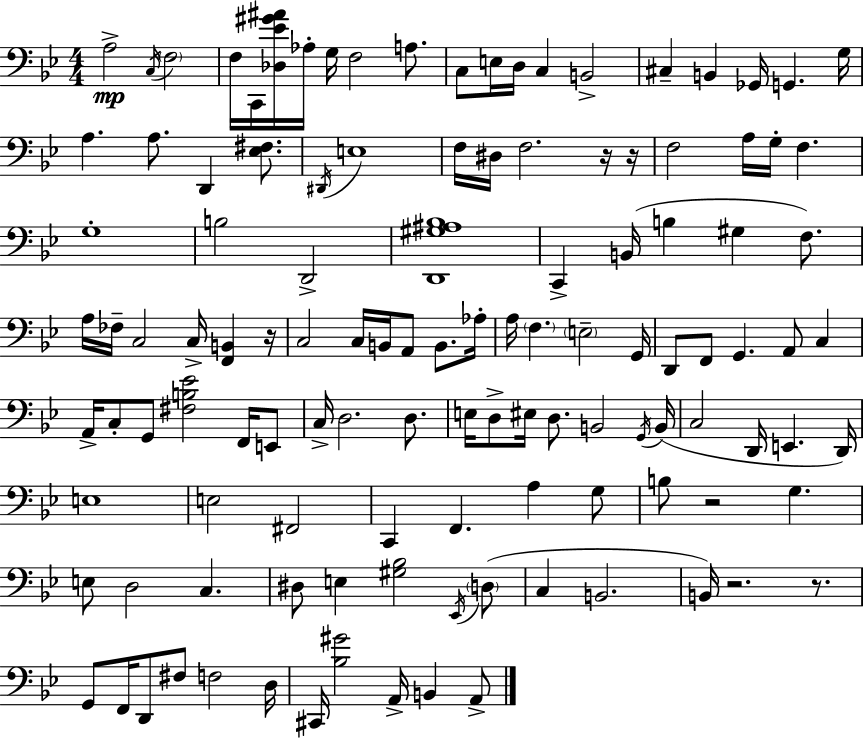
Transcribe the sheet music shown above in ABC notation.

X:1
T:
M:4/4
L:1/8
K:Bb clef=bass
!mp!!accent!A,4 {/C,/2} F,4 | F,/2 C,,/2 [_D,E^G^A]/2 ._A,/2 =G,/2 F,4 =A,3/2 | C, =E,/2 D,/2 C,2 !accent!=B,,4 | !tenuto!^C,2 =B,,2 _G,,/2 =G,,3 =G,/2 |
A,3 A,3/2 D,,2 [E,^F,]3/2 | {/^D,,/2} =E,8 | F,/2 ^D,/2 F,6 z/2 z/2 | F,4 A,/2 .G,/2 F,3 |
.G,8 | =B,4 !accent!D,,4 | [D,,^G,^A,B,]8 | !accent!C,,2 (=B,,/2 =B,2 ^G,2 F,3/2) |
A,/2 !tenuto!_F,/2 C,4 !accent!C,/2 [=F,,=B,,]2 z/2 | C,4 C,/2 =B,,/2 A,, =B,,3/2 ._A,/2 | A,/2 F,3 !tenuto!=E,4 G,,/2 | D,, F,, G,,3 A,, C,2 |
!accent!A,,/2 .C, G,, [^F,=B,E]4 =F,,/2 =E,, | !accent!C,/2 D,6 D,3/2 | =E,/2 !accent!D, ^E,/2 D,3/2 =B,,4 {/G,,/2} (=B,,/2 | C,4 D,,/2 =E,,3 D,,/2) |
=E,8 | =E,4 ^F,,4 | C,,2 F,,3 A,2 G, | =B, z4 G,3 |
=E, D,4 C,3 | ^D, =E,2 [^G,B,]4 {/_E,,/2} (=D, | C,2 =B,,6 | =B,,/2) z6 z3/2 |
G,, F,,/2 D,, ^F, =F,4 D,/2 | ^C,,/2 [B,^G]4 !accent!A,,/2 =B,,2 !accent!A,, |]